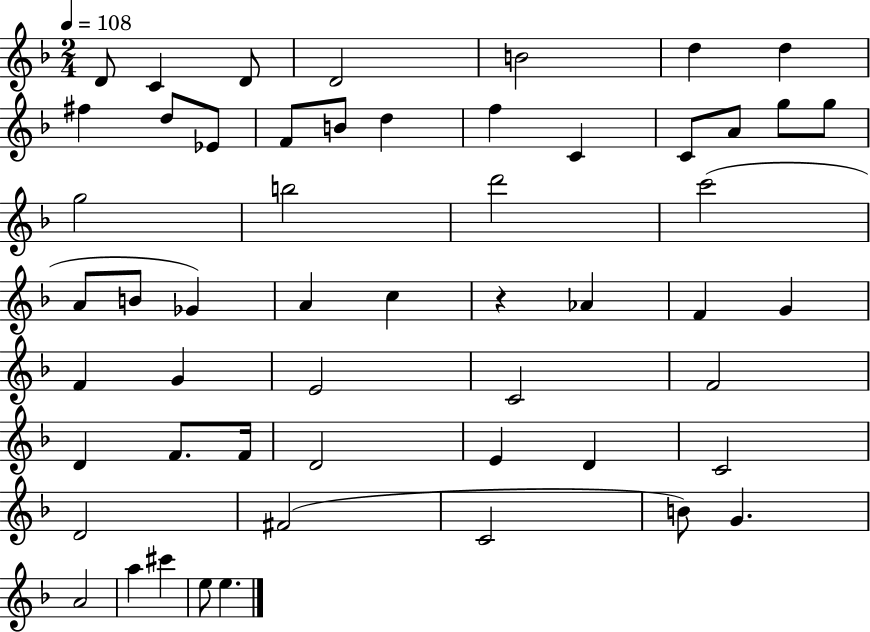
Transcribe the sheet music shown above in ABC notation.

X:1
T:
M:2/4
L:1/8
Q:1/4=108
K:F
D C2 D | D4 | =B4 | d2 d2 |
^f2 d _E | F =B d2 | f2 C2 | C A g g |
g4 | =b4 | d'4 | (c'4 |
A =B _G2) | A2 c2 | z2 _A2 | F2 G2 |
F2 G2 | E4 | C4 | F4 |
D2 F3/2 F/2 | D4 | E2 D2 | C4 |
D4 | (^F4 | C4 | =B) G3 |
A4 | a2 ^c'2 | e e3 |]